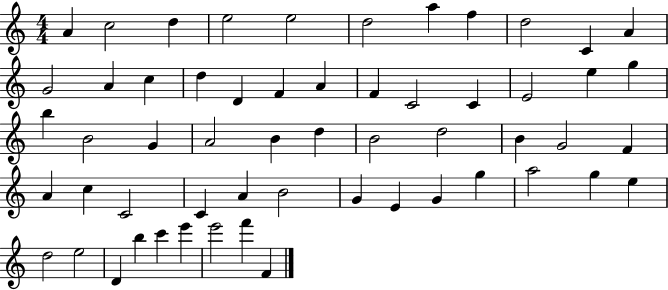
{
  \clef treble
  \numericTimeSignature
  \time 4/4
  \key c \major
  a'4 c''2 d''4 | e''2 e''2 | d''2 a''4 f''4 | d''2 c'4 a'4 | \break g'2 a'4 c''4 | d''4 d'4 f'4 a'4 | f'4 c'2 c'4 | e'2 e''4 g''4 | \break b''4 b'2 g'4 | a'2 b'4 d''4 | b'2 d''2 | b'4 g'2 f'4 | \break a'4 c''4 c'2 | c'4 a'4 b'2 | g'4 e'4 g'4 g''4 | a''2 g''4 e''4 | \break d''2 e''2 | d'4 b''4 c'''4 e'''4 | e'''2 f'''4 f'4 | \bar "|."
}